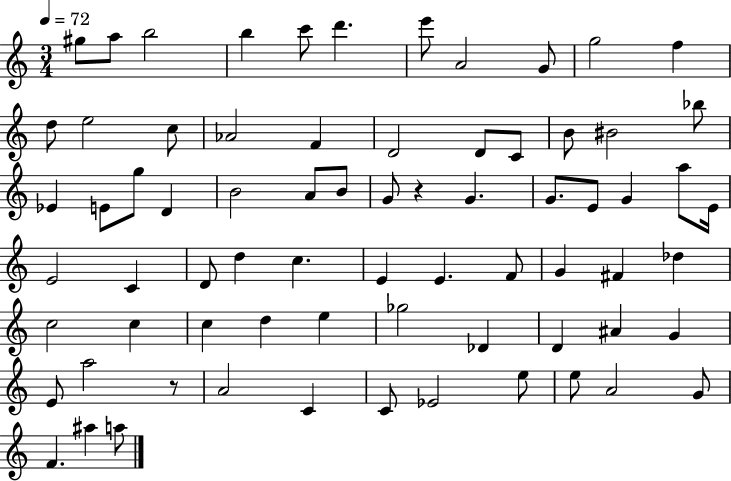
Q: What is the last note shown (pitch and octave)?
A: A5